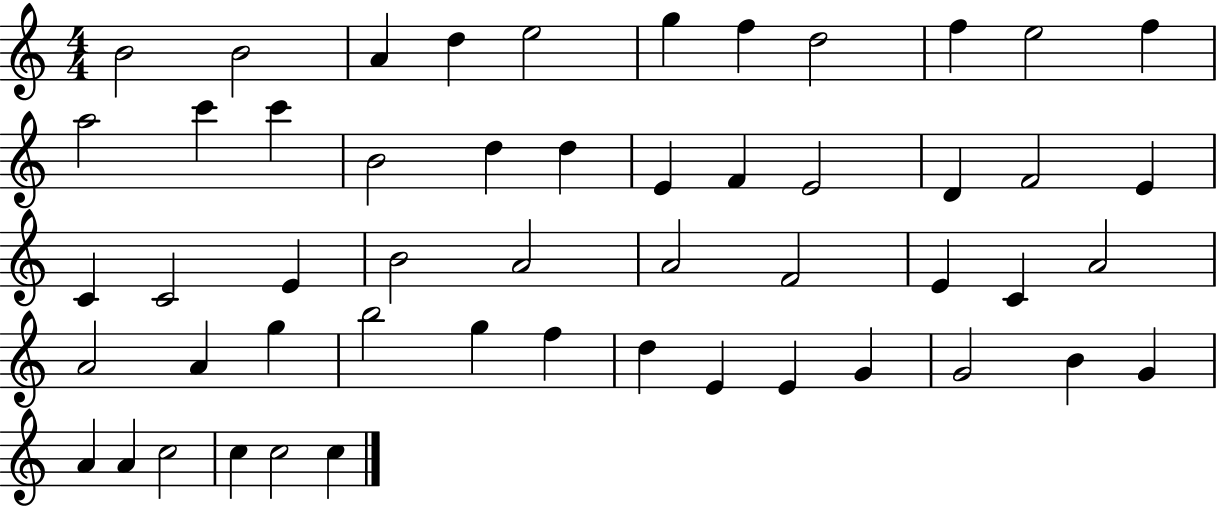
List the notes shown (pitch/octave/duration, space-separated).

B4/h B4/h A4/q D5/q E5/h G5/q F5/q D5/h F5/q E5/h F5/q A5/h C6/q C6/q B4/h D5/q D5/q E4/q F4/q E4/h D4/q F4/h E4/q C4/q C4/h E4/q B4/h A4/h A4/h F4/h E4/q C4/q A4/h A4/h A4/q G5/q B5/h G5/q F5/q D5/q E4/q E4/q G4/q G4/h B4/q G4/q A4/q A4/q C5/h C5/q C5/h C5/q